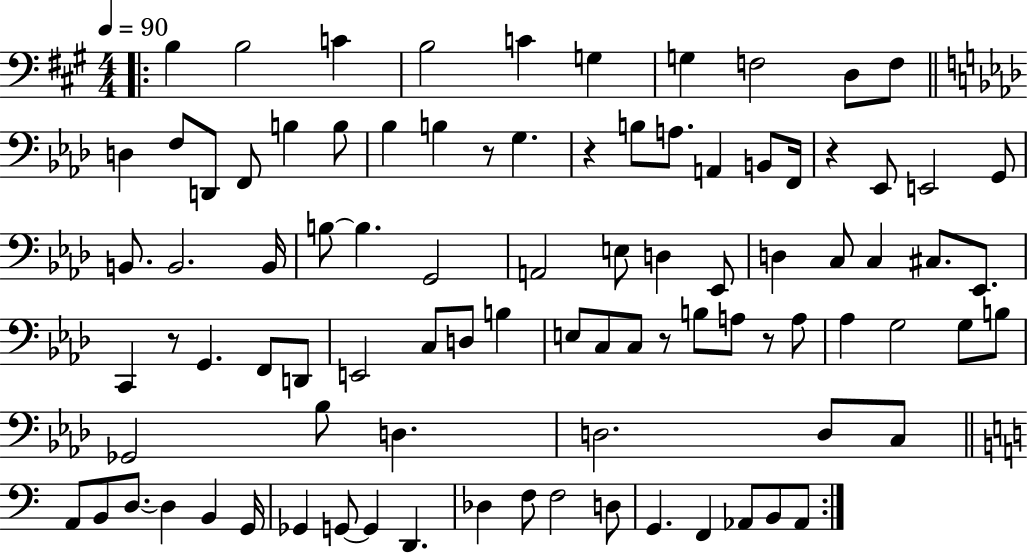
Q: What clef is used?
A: bass